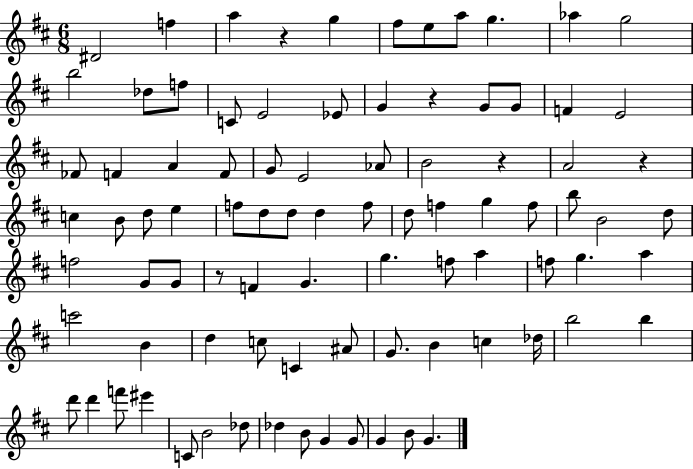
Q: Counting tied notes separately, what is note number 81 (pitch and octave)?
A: G4